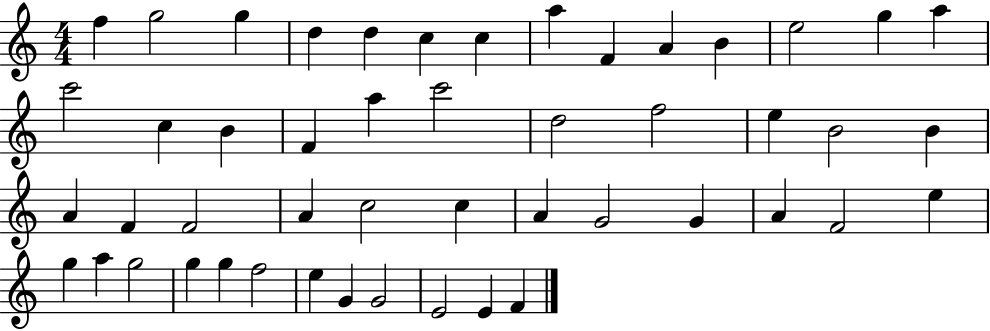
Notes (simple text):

F5/q G5/h G5/q D5/q D5/q C5/q C5/q A5/q F4/q A4/q B4/q E5/h G5/q A5/q C6/h C5/q B4/q F4/q A5/q C6/h D5/h F5/h E5/q B4/h B4/q A4/q F4/q F4/h A4/q C5/h C5/q A4/q G4/h G4/q A4/q F4/h E5/q G5/q A5/q G5/h G5/q G5/q F5/h E5/q G4/q G4/h E4/h E4/q F4/q